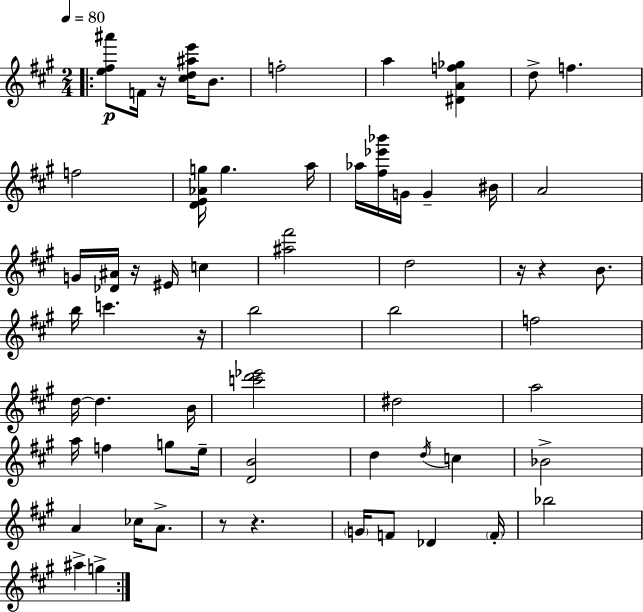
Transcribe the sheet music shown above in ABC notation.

X:1
T:
M:2/4
L:1/8
Q:1/4=80
K:A
|: !p![ef^a'] =F/2 z/2 [cd^ae']/2 B3/2 | .=f4 | a2 [^DA=f_g]2 | !accent!d =f3 |
=f4 | [DE_A=g]/2 =g3 =a/2 | _a/2 [f_e'_b']/2 =G/2 !tenuto!=G2 ^B/2 | A4 |
=G/2 [_D^A]/2 z/2 ^E/2 =c2 | [^af']4 | d4 | z/2 z2 B3/2 |
b/2 =c'3 z/2 | b4 | b4 | =f4 |
d/2- d3 B/2 | [=c'd'_e']4 | ^d4 | a4 |
a/2 =f2 =g !tenuto!e/2 | [DB]4 | d2 {/d/2} =c2 | !accent!_B4 |
A2 _c/2 !accent!A3/2 | z z3 | =G/2 =F _D2 .=F/2 | _b4 |
!accent!^a2 !accent!=g2 :|